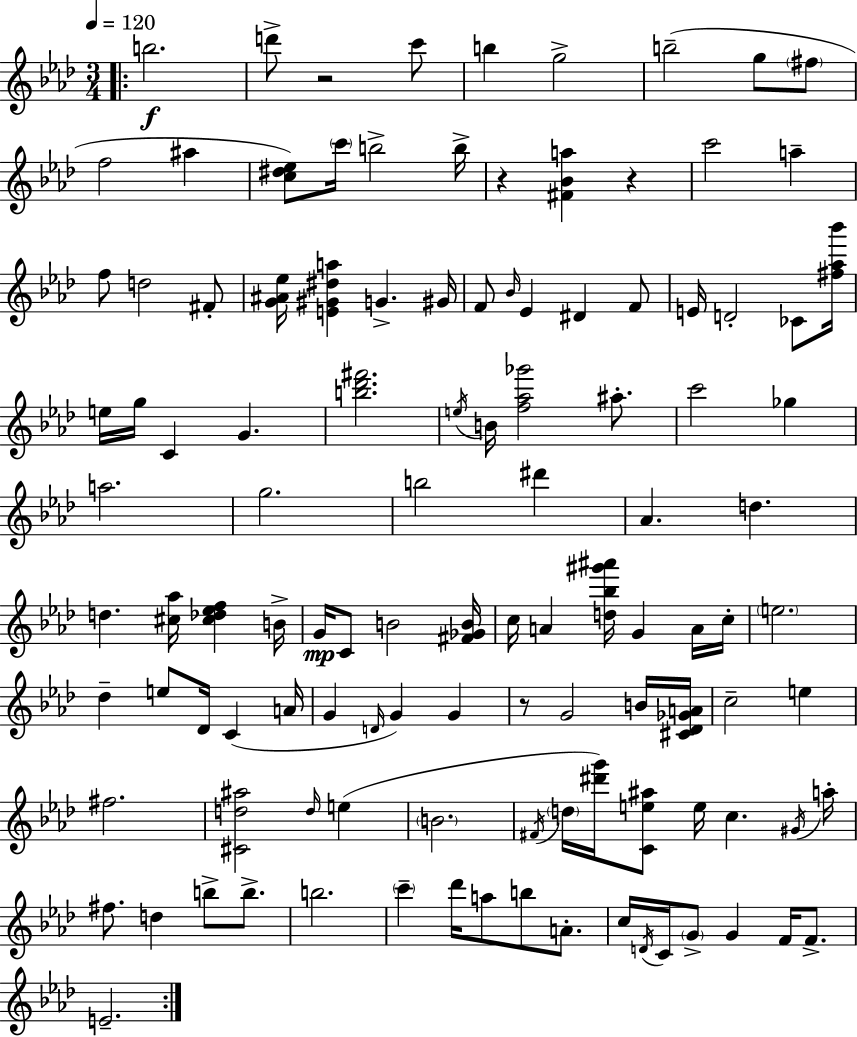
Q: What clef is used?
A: treble